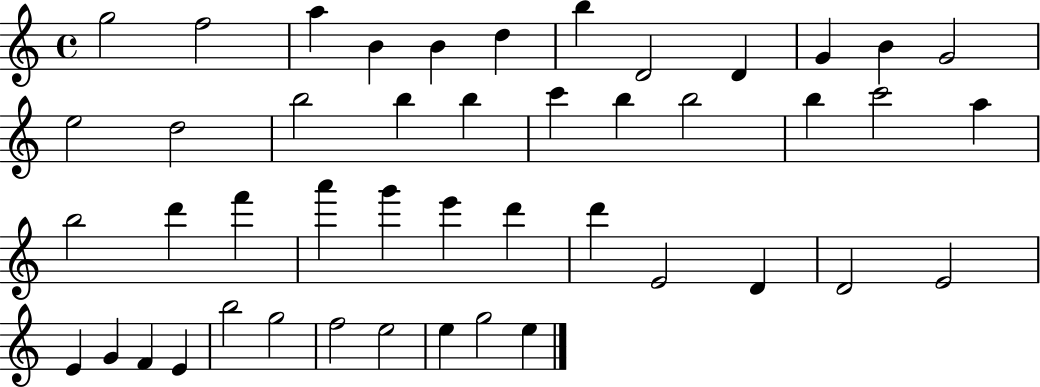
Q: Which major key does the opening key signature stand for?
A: C major